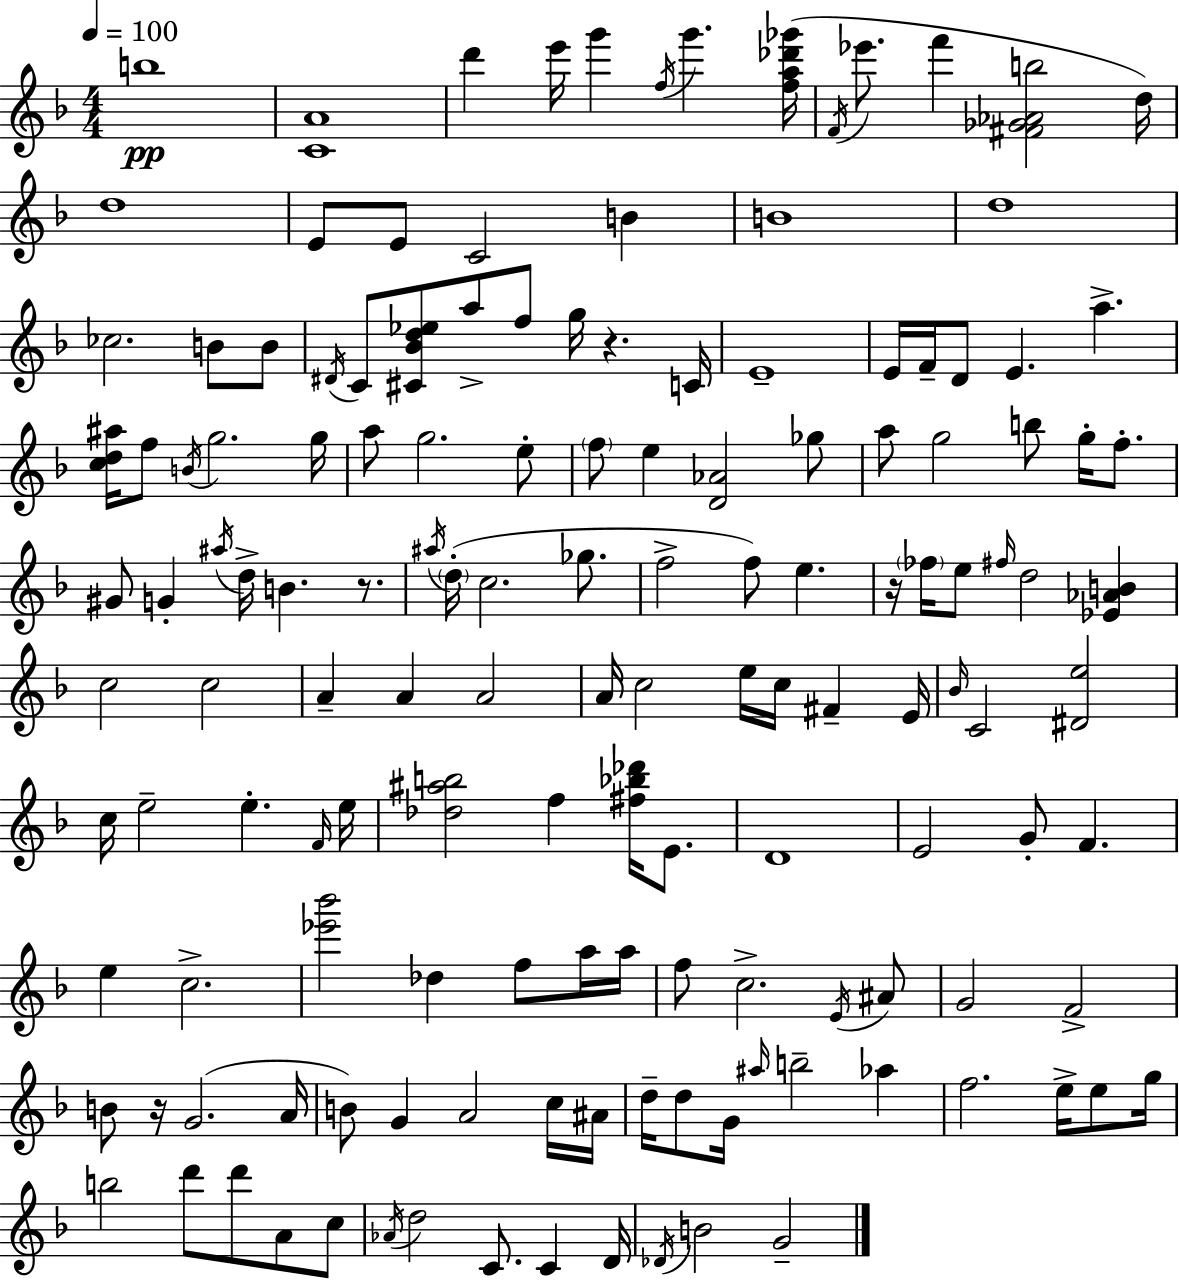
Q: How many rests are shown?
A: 4